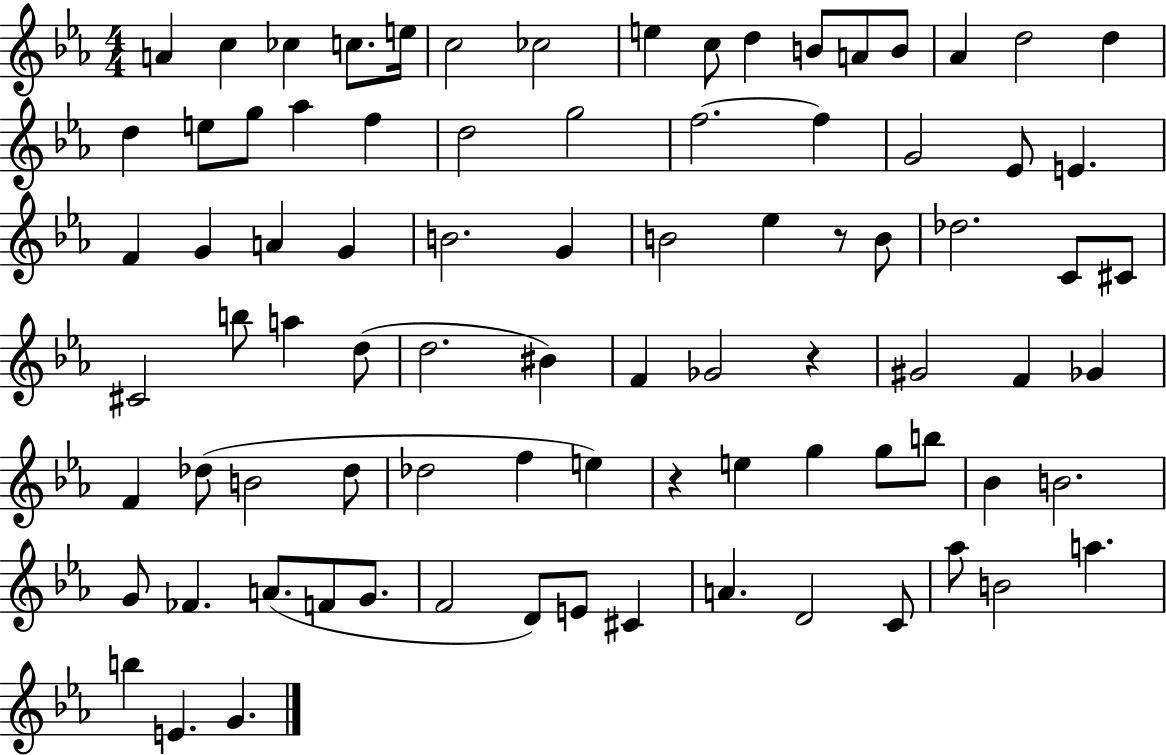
A4/q C5/q Cb5/q C5/e. E5/s C5/h Cb5/h E5/q C5/e D5/q B4/e A4/e B4/e Ab4/q D5/h D5/q D5/q E5/e G5/e Ab5/q F5/q D5/h G5/h F5/h. F5/q G4/h Eb4/e E4/q. F4/q G4/q A4/q G4/q B4/h. G4/q B4/h Eb5/q R/e B4/e Db5/h. C4/e C#4/e C#4/h B5/e A5/q D5/e D5/h. B#4/q F4/q Gb4/h R/q G#4/h F4/q Gb4/q F4/q Db5/e B4/h Db5/e Db5/h F5/q E5/q R/q E5/q G5/q G5/e B5/e Bb4/q B4/h. G4/e Fb4/q. A4/e. F4/e G4/e. F4/h D4/e E4/e C#4/q A4/q. D4/h C4/e Ab5/e B4/h A5/q. B5/q E4/q. G4/q.